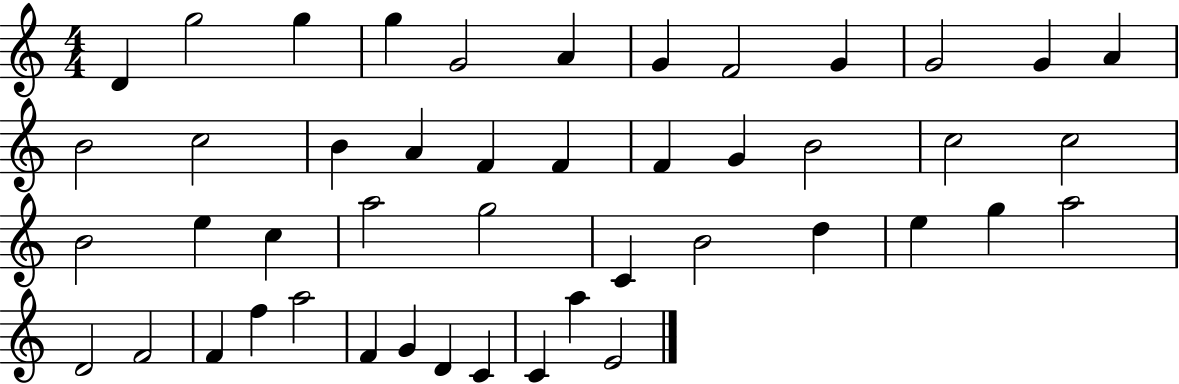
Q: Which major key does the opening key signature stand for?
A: C major